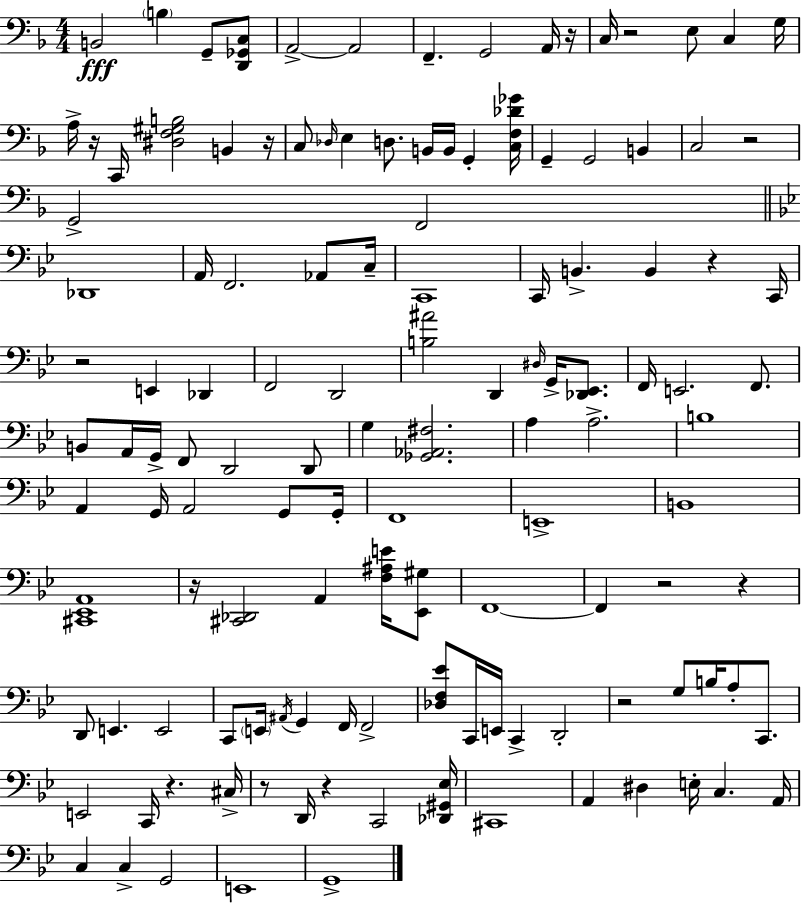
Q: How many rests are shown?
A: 14